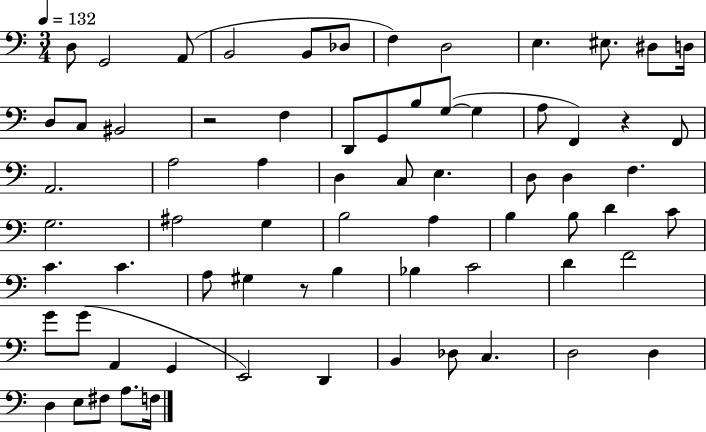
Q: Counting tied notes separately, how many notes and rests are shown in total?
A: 70